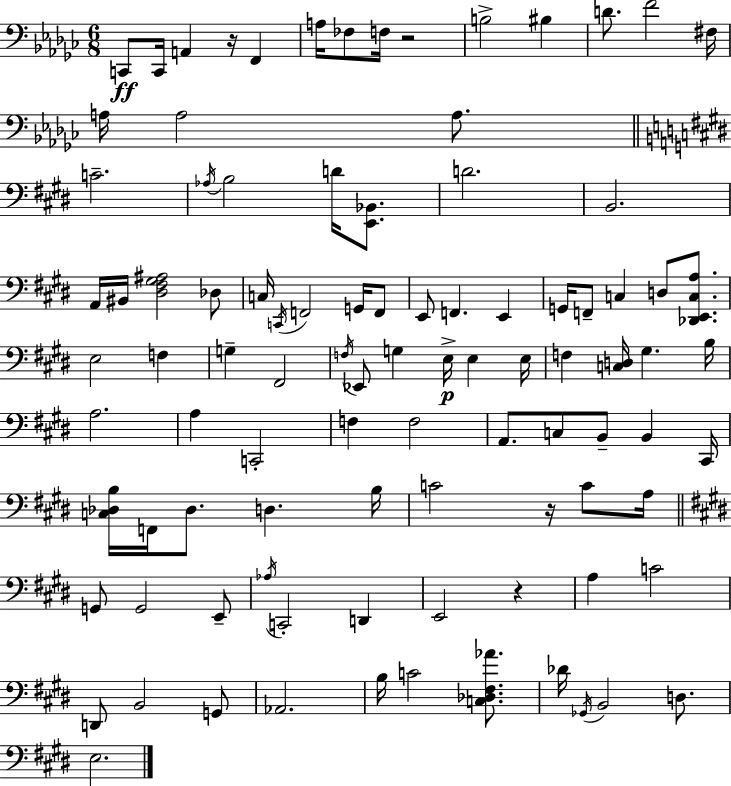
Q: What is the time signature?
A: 6/8